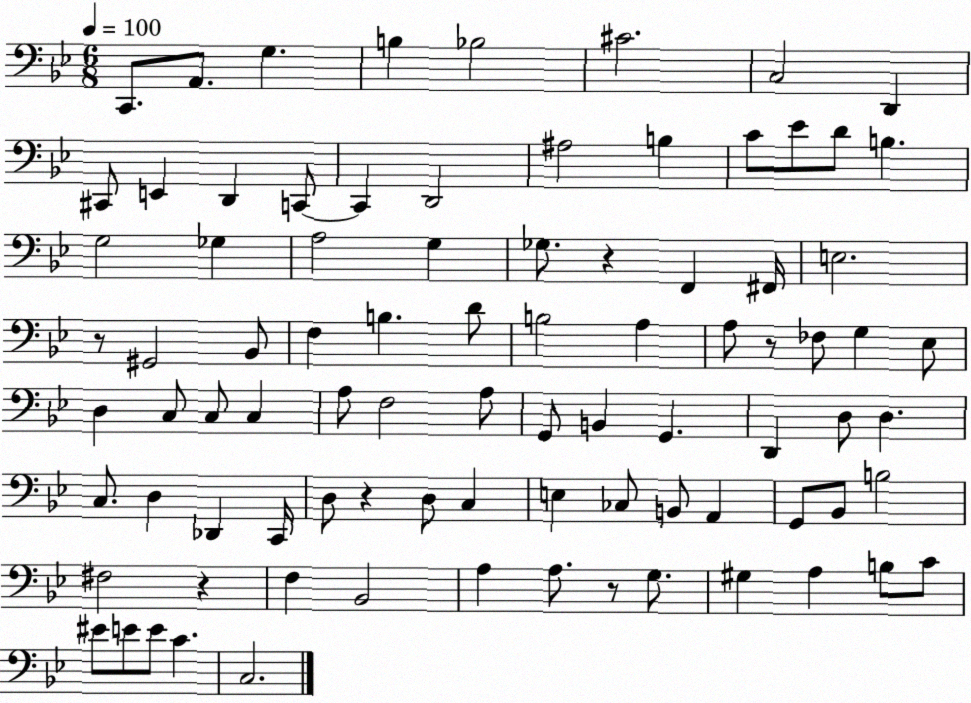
X:1
T:
M:6/8
L:1/8
Q:1/4=100
K:Bb clef=bass
C,,3/2 A,,3/2 G,3 | =B,2 _B,4 | ^C6 | C,4 D,,2 |
^C,, =E,,2 D,,2 =C,,- | C,,2 D,,4 | ^A,4 =B,2 | C E D =B,3 |
G,4 _G,2 | A,4 G,2 | _G,3/2 z2 F,,2 ^F,,/2 | =E,6 |
z ^G,,4 B,, | F,2 =B,3 D | =B,4 A,2 | A, z _F, G,2 E, |
D,2 C, C, C,2 | A, F,4 A, | G,, =B,,2 G,,3 | D,,2 D, D,3 |
C,3/2 D,2 _D,,2 C,,/2 | D, z2 D, C,2 | =E,2 _C, =B,, A,,2 | G,, B,, =B,4 |
^F,4 z2 | F,2 B,,4 | A,2 A,3/2 z G,3/2 | ^G,2 A,2 =B, C |
^E =E =E C3 | C,6 |]